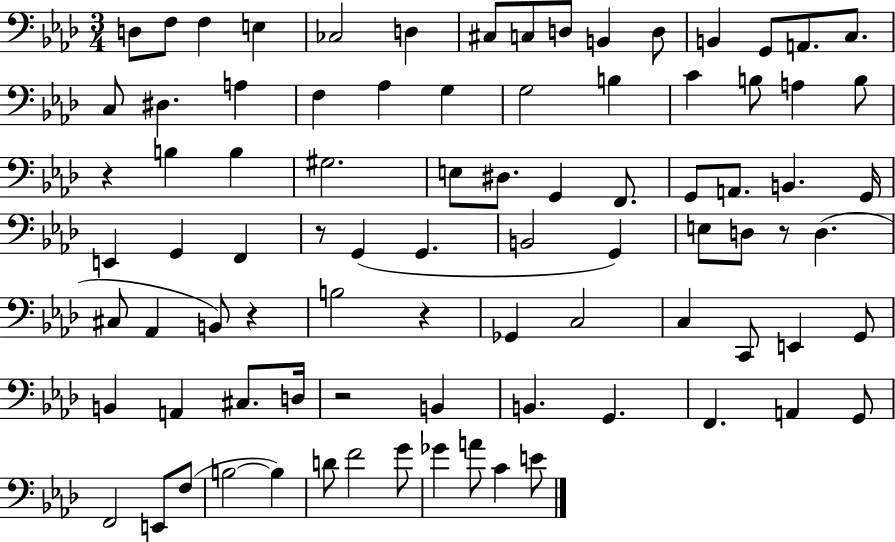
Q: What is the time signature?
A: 3/4